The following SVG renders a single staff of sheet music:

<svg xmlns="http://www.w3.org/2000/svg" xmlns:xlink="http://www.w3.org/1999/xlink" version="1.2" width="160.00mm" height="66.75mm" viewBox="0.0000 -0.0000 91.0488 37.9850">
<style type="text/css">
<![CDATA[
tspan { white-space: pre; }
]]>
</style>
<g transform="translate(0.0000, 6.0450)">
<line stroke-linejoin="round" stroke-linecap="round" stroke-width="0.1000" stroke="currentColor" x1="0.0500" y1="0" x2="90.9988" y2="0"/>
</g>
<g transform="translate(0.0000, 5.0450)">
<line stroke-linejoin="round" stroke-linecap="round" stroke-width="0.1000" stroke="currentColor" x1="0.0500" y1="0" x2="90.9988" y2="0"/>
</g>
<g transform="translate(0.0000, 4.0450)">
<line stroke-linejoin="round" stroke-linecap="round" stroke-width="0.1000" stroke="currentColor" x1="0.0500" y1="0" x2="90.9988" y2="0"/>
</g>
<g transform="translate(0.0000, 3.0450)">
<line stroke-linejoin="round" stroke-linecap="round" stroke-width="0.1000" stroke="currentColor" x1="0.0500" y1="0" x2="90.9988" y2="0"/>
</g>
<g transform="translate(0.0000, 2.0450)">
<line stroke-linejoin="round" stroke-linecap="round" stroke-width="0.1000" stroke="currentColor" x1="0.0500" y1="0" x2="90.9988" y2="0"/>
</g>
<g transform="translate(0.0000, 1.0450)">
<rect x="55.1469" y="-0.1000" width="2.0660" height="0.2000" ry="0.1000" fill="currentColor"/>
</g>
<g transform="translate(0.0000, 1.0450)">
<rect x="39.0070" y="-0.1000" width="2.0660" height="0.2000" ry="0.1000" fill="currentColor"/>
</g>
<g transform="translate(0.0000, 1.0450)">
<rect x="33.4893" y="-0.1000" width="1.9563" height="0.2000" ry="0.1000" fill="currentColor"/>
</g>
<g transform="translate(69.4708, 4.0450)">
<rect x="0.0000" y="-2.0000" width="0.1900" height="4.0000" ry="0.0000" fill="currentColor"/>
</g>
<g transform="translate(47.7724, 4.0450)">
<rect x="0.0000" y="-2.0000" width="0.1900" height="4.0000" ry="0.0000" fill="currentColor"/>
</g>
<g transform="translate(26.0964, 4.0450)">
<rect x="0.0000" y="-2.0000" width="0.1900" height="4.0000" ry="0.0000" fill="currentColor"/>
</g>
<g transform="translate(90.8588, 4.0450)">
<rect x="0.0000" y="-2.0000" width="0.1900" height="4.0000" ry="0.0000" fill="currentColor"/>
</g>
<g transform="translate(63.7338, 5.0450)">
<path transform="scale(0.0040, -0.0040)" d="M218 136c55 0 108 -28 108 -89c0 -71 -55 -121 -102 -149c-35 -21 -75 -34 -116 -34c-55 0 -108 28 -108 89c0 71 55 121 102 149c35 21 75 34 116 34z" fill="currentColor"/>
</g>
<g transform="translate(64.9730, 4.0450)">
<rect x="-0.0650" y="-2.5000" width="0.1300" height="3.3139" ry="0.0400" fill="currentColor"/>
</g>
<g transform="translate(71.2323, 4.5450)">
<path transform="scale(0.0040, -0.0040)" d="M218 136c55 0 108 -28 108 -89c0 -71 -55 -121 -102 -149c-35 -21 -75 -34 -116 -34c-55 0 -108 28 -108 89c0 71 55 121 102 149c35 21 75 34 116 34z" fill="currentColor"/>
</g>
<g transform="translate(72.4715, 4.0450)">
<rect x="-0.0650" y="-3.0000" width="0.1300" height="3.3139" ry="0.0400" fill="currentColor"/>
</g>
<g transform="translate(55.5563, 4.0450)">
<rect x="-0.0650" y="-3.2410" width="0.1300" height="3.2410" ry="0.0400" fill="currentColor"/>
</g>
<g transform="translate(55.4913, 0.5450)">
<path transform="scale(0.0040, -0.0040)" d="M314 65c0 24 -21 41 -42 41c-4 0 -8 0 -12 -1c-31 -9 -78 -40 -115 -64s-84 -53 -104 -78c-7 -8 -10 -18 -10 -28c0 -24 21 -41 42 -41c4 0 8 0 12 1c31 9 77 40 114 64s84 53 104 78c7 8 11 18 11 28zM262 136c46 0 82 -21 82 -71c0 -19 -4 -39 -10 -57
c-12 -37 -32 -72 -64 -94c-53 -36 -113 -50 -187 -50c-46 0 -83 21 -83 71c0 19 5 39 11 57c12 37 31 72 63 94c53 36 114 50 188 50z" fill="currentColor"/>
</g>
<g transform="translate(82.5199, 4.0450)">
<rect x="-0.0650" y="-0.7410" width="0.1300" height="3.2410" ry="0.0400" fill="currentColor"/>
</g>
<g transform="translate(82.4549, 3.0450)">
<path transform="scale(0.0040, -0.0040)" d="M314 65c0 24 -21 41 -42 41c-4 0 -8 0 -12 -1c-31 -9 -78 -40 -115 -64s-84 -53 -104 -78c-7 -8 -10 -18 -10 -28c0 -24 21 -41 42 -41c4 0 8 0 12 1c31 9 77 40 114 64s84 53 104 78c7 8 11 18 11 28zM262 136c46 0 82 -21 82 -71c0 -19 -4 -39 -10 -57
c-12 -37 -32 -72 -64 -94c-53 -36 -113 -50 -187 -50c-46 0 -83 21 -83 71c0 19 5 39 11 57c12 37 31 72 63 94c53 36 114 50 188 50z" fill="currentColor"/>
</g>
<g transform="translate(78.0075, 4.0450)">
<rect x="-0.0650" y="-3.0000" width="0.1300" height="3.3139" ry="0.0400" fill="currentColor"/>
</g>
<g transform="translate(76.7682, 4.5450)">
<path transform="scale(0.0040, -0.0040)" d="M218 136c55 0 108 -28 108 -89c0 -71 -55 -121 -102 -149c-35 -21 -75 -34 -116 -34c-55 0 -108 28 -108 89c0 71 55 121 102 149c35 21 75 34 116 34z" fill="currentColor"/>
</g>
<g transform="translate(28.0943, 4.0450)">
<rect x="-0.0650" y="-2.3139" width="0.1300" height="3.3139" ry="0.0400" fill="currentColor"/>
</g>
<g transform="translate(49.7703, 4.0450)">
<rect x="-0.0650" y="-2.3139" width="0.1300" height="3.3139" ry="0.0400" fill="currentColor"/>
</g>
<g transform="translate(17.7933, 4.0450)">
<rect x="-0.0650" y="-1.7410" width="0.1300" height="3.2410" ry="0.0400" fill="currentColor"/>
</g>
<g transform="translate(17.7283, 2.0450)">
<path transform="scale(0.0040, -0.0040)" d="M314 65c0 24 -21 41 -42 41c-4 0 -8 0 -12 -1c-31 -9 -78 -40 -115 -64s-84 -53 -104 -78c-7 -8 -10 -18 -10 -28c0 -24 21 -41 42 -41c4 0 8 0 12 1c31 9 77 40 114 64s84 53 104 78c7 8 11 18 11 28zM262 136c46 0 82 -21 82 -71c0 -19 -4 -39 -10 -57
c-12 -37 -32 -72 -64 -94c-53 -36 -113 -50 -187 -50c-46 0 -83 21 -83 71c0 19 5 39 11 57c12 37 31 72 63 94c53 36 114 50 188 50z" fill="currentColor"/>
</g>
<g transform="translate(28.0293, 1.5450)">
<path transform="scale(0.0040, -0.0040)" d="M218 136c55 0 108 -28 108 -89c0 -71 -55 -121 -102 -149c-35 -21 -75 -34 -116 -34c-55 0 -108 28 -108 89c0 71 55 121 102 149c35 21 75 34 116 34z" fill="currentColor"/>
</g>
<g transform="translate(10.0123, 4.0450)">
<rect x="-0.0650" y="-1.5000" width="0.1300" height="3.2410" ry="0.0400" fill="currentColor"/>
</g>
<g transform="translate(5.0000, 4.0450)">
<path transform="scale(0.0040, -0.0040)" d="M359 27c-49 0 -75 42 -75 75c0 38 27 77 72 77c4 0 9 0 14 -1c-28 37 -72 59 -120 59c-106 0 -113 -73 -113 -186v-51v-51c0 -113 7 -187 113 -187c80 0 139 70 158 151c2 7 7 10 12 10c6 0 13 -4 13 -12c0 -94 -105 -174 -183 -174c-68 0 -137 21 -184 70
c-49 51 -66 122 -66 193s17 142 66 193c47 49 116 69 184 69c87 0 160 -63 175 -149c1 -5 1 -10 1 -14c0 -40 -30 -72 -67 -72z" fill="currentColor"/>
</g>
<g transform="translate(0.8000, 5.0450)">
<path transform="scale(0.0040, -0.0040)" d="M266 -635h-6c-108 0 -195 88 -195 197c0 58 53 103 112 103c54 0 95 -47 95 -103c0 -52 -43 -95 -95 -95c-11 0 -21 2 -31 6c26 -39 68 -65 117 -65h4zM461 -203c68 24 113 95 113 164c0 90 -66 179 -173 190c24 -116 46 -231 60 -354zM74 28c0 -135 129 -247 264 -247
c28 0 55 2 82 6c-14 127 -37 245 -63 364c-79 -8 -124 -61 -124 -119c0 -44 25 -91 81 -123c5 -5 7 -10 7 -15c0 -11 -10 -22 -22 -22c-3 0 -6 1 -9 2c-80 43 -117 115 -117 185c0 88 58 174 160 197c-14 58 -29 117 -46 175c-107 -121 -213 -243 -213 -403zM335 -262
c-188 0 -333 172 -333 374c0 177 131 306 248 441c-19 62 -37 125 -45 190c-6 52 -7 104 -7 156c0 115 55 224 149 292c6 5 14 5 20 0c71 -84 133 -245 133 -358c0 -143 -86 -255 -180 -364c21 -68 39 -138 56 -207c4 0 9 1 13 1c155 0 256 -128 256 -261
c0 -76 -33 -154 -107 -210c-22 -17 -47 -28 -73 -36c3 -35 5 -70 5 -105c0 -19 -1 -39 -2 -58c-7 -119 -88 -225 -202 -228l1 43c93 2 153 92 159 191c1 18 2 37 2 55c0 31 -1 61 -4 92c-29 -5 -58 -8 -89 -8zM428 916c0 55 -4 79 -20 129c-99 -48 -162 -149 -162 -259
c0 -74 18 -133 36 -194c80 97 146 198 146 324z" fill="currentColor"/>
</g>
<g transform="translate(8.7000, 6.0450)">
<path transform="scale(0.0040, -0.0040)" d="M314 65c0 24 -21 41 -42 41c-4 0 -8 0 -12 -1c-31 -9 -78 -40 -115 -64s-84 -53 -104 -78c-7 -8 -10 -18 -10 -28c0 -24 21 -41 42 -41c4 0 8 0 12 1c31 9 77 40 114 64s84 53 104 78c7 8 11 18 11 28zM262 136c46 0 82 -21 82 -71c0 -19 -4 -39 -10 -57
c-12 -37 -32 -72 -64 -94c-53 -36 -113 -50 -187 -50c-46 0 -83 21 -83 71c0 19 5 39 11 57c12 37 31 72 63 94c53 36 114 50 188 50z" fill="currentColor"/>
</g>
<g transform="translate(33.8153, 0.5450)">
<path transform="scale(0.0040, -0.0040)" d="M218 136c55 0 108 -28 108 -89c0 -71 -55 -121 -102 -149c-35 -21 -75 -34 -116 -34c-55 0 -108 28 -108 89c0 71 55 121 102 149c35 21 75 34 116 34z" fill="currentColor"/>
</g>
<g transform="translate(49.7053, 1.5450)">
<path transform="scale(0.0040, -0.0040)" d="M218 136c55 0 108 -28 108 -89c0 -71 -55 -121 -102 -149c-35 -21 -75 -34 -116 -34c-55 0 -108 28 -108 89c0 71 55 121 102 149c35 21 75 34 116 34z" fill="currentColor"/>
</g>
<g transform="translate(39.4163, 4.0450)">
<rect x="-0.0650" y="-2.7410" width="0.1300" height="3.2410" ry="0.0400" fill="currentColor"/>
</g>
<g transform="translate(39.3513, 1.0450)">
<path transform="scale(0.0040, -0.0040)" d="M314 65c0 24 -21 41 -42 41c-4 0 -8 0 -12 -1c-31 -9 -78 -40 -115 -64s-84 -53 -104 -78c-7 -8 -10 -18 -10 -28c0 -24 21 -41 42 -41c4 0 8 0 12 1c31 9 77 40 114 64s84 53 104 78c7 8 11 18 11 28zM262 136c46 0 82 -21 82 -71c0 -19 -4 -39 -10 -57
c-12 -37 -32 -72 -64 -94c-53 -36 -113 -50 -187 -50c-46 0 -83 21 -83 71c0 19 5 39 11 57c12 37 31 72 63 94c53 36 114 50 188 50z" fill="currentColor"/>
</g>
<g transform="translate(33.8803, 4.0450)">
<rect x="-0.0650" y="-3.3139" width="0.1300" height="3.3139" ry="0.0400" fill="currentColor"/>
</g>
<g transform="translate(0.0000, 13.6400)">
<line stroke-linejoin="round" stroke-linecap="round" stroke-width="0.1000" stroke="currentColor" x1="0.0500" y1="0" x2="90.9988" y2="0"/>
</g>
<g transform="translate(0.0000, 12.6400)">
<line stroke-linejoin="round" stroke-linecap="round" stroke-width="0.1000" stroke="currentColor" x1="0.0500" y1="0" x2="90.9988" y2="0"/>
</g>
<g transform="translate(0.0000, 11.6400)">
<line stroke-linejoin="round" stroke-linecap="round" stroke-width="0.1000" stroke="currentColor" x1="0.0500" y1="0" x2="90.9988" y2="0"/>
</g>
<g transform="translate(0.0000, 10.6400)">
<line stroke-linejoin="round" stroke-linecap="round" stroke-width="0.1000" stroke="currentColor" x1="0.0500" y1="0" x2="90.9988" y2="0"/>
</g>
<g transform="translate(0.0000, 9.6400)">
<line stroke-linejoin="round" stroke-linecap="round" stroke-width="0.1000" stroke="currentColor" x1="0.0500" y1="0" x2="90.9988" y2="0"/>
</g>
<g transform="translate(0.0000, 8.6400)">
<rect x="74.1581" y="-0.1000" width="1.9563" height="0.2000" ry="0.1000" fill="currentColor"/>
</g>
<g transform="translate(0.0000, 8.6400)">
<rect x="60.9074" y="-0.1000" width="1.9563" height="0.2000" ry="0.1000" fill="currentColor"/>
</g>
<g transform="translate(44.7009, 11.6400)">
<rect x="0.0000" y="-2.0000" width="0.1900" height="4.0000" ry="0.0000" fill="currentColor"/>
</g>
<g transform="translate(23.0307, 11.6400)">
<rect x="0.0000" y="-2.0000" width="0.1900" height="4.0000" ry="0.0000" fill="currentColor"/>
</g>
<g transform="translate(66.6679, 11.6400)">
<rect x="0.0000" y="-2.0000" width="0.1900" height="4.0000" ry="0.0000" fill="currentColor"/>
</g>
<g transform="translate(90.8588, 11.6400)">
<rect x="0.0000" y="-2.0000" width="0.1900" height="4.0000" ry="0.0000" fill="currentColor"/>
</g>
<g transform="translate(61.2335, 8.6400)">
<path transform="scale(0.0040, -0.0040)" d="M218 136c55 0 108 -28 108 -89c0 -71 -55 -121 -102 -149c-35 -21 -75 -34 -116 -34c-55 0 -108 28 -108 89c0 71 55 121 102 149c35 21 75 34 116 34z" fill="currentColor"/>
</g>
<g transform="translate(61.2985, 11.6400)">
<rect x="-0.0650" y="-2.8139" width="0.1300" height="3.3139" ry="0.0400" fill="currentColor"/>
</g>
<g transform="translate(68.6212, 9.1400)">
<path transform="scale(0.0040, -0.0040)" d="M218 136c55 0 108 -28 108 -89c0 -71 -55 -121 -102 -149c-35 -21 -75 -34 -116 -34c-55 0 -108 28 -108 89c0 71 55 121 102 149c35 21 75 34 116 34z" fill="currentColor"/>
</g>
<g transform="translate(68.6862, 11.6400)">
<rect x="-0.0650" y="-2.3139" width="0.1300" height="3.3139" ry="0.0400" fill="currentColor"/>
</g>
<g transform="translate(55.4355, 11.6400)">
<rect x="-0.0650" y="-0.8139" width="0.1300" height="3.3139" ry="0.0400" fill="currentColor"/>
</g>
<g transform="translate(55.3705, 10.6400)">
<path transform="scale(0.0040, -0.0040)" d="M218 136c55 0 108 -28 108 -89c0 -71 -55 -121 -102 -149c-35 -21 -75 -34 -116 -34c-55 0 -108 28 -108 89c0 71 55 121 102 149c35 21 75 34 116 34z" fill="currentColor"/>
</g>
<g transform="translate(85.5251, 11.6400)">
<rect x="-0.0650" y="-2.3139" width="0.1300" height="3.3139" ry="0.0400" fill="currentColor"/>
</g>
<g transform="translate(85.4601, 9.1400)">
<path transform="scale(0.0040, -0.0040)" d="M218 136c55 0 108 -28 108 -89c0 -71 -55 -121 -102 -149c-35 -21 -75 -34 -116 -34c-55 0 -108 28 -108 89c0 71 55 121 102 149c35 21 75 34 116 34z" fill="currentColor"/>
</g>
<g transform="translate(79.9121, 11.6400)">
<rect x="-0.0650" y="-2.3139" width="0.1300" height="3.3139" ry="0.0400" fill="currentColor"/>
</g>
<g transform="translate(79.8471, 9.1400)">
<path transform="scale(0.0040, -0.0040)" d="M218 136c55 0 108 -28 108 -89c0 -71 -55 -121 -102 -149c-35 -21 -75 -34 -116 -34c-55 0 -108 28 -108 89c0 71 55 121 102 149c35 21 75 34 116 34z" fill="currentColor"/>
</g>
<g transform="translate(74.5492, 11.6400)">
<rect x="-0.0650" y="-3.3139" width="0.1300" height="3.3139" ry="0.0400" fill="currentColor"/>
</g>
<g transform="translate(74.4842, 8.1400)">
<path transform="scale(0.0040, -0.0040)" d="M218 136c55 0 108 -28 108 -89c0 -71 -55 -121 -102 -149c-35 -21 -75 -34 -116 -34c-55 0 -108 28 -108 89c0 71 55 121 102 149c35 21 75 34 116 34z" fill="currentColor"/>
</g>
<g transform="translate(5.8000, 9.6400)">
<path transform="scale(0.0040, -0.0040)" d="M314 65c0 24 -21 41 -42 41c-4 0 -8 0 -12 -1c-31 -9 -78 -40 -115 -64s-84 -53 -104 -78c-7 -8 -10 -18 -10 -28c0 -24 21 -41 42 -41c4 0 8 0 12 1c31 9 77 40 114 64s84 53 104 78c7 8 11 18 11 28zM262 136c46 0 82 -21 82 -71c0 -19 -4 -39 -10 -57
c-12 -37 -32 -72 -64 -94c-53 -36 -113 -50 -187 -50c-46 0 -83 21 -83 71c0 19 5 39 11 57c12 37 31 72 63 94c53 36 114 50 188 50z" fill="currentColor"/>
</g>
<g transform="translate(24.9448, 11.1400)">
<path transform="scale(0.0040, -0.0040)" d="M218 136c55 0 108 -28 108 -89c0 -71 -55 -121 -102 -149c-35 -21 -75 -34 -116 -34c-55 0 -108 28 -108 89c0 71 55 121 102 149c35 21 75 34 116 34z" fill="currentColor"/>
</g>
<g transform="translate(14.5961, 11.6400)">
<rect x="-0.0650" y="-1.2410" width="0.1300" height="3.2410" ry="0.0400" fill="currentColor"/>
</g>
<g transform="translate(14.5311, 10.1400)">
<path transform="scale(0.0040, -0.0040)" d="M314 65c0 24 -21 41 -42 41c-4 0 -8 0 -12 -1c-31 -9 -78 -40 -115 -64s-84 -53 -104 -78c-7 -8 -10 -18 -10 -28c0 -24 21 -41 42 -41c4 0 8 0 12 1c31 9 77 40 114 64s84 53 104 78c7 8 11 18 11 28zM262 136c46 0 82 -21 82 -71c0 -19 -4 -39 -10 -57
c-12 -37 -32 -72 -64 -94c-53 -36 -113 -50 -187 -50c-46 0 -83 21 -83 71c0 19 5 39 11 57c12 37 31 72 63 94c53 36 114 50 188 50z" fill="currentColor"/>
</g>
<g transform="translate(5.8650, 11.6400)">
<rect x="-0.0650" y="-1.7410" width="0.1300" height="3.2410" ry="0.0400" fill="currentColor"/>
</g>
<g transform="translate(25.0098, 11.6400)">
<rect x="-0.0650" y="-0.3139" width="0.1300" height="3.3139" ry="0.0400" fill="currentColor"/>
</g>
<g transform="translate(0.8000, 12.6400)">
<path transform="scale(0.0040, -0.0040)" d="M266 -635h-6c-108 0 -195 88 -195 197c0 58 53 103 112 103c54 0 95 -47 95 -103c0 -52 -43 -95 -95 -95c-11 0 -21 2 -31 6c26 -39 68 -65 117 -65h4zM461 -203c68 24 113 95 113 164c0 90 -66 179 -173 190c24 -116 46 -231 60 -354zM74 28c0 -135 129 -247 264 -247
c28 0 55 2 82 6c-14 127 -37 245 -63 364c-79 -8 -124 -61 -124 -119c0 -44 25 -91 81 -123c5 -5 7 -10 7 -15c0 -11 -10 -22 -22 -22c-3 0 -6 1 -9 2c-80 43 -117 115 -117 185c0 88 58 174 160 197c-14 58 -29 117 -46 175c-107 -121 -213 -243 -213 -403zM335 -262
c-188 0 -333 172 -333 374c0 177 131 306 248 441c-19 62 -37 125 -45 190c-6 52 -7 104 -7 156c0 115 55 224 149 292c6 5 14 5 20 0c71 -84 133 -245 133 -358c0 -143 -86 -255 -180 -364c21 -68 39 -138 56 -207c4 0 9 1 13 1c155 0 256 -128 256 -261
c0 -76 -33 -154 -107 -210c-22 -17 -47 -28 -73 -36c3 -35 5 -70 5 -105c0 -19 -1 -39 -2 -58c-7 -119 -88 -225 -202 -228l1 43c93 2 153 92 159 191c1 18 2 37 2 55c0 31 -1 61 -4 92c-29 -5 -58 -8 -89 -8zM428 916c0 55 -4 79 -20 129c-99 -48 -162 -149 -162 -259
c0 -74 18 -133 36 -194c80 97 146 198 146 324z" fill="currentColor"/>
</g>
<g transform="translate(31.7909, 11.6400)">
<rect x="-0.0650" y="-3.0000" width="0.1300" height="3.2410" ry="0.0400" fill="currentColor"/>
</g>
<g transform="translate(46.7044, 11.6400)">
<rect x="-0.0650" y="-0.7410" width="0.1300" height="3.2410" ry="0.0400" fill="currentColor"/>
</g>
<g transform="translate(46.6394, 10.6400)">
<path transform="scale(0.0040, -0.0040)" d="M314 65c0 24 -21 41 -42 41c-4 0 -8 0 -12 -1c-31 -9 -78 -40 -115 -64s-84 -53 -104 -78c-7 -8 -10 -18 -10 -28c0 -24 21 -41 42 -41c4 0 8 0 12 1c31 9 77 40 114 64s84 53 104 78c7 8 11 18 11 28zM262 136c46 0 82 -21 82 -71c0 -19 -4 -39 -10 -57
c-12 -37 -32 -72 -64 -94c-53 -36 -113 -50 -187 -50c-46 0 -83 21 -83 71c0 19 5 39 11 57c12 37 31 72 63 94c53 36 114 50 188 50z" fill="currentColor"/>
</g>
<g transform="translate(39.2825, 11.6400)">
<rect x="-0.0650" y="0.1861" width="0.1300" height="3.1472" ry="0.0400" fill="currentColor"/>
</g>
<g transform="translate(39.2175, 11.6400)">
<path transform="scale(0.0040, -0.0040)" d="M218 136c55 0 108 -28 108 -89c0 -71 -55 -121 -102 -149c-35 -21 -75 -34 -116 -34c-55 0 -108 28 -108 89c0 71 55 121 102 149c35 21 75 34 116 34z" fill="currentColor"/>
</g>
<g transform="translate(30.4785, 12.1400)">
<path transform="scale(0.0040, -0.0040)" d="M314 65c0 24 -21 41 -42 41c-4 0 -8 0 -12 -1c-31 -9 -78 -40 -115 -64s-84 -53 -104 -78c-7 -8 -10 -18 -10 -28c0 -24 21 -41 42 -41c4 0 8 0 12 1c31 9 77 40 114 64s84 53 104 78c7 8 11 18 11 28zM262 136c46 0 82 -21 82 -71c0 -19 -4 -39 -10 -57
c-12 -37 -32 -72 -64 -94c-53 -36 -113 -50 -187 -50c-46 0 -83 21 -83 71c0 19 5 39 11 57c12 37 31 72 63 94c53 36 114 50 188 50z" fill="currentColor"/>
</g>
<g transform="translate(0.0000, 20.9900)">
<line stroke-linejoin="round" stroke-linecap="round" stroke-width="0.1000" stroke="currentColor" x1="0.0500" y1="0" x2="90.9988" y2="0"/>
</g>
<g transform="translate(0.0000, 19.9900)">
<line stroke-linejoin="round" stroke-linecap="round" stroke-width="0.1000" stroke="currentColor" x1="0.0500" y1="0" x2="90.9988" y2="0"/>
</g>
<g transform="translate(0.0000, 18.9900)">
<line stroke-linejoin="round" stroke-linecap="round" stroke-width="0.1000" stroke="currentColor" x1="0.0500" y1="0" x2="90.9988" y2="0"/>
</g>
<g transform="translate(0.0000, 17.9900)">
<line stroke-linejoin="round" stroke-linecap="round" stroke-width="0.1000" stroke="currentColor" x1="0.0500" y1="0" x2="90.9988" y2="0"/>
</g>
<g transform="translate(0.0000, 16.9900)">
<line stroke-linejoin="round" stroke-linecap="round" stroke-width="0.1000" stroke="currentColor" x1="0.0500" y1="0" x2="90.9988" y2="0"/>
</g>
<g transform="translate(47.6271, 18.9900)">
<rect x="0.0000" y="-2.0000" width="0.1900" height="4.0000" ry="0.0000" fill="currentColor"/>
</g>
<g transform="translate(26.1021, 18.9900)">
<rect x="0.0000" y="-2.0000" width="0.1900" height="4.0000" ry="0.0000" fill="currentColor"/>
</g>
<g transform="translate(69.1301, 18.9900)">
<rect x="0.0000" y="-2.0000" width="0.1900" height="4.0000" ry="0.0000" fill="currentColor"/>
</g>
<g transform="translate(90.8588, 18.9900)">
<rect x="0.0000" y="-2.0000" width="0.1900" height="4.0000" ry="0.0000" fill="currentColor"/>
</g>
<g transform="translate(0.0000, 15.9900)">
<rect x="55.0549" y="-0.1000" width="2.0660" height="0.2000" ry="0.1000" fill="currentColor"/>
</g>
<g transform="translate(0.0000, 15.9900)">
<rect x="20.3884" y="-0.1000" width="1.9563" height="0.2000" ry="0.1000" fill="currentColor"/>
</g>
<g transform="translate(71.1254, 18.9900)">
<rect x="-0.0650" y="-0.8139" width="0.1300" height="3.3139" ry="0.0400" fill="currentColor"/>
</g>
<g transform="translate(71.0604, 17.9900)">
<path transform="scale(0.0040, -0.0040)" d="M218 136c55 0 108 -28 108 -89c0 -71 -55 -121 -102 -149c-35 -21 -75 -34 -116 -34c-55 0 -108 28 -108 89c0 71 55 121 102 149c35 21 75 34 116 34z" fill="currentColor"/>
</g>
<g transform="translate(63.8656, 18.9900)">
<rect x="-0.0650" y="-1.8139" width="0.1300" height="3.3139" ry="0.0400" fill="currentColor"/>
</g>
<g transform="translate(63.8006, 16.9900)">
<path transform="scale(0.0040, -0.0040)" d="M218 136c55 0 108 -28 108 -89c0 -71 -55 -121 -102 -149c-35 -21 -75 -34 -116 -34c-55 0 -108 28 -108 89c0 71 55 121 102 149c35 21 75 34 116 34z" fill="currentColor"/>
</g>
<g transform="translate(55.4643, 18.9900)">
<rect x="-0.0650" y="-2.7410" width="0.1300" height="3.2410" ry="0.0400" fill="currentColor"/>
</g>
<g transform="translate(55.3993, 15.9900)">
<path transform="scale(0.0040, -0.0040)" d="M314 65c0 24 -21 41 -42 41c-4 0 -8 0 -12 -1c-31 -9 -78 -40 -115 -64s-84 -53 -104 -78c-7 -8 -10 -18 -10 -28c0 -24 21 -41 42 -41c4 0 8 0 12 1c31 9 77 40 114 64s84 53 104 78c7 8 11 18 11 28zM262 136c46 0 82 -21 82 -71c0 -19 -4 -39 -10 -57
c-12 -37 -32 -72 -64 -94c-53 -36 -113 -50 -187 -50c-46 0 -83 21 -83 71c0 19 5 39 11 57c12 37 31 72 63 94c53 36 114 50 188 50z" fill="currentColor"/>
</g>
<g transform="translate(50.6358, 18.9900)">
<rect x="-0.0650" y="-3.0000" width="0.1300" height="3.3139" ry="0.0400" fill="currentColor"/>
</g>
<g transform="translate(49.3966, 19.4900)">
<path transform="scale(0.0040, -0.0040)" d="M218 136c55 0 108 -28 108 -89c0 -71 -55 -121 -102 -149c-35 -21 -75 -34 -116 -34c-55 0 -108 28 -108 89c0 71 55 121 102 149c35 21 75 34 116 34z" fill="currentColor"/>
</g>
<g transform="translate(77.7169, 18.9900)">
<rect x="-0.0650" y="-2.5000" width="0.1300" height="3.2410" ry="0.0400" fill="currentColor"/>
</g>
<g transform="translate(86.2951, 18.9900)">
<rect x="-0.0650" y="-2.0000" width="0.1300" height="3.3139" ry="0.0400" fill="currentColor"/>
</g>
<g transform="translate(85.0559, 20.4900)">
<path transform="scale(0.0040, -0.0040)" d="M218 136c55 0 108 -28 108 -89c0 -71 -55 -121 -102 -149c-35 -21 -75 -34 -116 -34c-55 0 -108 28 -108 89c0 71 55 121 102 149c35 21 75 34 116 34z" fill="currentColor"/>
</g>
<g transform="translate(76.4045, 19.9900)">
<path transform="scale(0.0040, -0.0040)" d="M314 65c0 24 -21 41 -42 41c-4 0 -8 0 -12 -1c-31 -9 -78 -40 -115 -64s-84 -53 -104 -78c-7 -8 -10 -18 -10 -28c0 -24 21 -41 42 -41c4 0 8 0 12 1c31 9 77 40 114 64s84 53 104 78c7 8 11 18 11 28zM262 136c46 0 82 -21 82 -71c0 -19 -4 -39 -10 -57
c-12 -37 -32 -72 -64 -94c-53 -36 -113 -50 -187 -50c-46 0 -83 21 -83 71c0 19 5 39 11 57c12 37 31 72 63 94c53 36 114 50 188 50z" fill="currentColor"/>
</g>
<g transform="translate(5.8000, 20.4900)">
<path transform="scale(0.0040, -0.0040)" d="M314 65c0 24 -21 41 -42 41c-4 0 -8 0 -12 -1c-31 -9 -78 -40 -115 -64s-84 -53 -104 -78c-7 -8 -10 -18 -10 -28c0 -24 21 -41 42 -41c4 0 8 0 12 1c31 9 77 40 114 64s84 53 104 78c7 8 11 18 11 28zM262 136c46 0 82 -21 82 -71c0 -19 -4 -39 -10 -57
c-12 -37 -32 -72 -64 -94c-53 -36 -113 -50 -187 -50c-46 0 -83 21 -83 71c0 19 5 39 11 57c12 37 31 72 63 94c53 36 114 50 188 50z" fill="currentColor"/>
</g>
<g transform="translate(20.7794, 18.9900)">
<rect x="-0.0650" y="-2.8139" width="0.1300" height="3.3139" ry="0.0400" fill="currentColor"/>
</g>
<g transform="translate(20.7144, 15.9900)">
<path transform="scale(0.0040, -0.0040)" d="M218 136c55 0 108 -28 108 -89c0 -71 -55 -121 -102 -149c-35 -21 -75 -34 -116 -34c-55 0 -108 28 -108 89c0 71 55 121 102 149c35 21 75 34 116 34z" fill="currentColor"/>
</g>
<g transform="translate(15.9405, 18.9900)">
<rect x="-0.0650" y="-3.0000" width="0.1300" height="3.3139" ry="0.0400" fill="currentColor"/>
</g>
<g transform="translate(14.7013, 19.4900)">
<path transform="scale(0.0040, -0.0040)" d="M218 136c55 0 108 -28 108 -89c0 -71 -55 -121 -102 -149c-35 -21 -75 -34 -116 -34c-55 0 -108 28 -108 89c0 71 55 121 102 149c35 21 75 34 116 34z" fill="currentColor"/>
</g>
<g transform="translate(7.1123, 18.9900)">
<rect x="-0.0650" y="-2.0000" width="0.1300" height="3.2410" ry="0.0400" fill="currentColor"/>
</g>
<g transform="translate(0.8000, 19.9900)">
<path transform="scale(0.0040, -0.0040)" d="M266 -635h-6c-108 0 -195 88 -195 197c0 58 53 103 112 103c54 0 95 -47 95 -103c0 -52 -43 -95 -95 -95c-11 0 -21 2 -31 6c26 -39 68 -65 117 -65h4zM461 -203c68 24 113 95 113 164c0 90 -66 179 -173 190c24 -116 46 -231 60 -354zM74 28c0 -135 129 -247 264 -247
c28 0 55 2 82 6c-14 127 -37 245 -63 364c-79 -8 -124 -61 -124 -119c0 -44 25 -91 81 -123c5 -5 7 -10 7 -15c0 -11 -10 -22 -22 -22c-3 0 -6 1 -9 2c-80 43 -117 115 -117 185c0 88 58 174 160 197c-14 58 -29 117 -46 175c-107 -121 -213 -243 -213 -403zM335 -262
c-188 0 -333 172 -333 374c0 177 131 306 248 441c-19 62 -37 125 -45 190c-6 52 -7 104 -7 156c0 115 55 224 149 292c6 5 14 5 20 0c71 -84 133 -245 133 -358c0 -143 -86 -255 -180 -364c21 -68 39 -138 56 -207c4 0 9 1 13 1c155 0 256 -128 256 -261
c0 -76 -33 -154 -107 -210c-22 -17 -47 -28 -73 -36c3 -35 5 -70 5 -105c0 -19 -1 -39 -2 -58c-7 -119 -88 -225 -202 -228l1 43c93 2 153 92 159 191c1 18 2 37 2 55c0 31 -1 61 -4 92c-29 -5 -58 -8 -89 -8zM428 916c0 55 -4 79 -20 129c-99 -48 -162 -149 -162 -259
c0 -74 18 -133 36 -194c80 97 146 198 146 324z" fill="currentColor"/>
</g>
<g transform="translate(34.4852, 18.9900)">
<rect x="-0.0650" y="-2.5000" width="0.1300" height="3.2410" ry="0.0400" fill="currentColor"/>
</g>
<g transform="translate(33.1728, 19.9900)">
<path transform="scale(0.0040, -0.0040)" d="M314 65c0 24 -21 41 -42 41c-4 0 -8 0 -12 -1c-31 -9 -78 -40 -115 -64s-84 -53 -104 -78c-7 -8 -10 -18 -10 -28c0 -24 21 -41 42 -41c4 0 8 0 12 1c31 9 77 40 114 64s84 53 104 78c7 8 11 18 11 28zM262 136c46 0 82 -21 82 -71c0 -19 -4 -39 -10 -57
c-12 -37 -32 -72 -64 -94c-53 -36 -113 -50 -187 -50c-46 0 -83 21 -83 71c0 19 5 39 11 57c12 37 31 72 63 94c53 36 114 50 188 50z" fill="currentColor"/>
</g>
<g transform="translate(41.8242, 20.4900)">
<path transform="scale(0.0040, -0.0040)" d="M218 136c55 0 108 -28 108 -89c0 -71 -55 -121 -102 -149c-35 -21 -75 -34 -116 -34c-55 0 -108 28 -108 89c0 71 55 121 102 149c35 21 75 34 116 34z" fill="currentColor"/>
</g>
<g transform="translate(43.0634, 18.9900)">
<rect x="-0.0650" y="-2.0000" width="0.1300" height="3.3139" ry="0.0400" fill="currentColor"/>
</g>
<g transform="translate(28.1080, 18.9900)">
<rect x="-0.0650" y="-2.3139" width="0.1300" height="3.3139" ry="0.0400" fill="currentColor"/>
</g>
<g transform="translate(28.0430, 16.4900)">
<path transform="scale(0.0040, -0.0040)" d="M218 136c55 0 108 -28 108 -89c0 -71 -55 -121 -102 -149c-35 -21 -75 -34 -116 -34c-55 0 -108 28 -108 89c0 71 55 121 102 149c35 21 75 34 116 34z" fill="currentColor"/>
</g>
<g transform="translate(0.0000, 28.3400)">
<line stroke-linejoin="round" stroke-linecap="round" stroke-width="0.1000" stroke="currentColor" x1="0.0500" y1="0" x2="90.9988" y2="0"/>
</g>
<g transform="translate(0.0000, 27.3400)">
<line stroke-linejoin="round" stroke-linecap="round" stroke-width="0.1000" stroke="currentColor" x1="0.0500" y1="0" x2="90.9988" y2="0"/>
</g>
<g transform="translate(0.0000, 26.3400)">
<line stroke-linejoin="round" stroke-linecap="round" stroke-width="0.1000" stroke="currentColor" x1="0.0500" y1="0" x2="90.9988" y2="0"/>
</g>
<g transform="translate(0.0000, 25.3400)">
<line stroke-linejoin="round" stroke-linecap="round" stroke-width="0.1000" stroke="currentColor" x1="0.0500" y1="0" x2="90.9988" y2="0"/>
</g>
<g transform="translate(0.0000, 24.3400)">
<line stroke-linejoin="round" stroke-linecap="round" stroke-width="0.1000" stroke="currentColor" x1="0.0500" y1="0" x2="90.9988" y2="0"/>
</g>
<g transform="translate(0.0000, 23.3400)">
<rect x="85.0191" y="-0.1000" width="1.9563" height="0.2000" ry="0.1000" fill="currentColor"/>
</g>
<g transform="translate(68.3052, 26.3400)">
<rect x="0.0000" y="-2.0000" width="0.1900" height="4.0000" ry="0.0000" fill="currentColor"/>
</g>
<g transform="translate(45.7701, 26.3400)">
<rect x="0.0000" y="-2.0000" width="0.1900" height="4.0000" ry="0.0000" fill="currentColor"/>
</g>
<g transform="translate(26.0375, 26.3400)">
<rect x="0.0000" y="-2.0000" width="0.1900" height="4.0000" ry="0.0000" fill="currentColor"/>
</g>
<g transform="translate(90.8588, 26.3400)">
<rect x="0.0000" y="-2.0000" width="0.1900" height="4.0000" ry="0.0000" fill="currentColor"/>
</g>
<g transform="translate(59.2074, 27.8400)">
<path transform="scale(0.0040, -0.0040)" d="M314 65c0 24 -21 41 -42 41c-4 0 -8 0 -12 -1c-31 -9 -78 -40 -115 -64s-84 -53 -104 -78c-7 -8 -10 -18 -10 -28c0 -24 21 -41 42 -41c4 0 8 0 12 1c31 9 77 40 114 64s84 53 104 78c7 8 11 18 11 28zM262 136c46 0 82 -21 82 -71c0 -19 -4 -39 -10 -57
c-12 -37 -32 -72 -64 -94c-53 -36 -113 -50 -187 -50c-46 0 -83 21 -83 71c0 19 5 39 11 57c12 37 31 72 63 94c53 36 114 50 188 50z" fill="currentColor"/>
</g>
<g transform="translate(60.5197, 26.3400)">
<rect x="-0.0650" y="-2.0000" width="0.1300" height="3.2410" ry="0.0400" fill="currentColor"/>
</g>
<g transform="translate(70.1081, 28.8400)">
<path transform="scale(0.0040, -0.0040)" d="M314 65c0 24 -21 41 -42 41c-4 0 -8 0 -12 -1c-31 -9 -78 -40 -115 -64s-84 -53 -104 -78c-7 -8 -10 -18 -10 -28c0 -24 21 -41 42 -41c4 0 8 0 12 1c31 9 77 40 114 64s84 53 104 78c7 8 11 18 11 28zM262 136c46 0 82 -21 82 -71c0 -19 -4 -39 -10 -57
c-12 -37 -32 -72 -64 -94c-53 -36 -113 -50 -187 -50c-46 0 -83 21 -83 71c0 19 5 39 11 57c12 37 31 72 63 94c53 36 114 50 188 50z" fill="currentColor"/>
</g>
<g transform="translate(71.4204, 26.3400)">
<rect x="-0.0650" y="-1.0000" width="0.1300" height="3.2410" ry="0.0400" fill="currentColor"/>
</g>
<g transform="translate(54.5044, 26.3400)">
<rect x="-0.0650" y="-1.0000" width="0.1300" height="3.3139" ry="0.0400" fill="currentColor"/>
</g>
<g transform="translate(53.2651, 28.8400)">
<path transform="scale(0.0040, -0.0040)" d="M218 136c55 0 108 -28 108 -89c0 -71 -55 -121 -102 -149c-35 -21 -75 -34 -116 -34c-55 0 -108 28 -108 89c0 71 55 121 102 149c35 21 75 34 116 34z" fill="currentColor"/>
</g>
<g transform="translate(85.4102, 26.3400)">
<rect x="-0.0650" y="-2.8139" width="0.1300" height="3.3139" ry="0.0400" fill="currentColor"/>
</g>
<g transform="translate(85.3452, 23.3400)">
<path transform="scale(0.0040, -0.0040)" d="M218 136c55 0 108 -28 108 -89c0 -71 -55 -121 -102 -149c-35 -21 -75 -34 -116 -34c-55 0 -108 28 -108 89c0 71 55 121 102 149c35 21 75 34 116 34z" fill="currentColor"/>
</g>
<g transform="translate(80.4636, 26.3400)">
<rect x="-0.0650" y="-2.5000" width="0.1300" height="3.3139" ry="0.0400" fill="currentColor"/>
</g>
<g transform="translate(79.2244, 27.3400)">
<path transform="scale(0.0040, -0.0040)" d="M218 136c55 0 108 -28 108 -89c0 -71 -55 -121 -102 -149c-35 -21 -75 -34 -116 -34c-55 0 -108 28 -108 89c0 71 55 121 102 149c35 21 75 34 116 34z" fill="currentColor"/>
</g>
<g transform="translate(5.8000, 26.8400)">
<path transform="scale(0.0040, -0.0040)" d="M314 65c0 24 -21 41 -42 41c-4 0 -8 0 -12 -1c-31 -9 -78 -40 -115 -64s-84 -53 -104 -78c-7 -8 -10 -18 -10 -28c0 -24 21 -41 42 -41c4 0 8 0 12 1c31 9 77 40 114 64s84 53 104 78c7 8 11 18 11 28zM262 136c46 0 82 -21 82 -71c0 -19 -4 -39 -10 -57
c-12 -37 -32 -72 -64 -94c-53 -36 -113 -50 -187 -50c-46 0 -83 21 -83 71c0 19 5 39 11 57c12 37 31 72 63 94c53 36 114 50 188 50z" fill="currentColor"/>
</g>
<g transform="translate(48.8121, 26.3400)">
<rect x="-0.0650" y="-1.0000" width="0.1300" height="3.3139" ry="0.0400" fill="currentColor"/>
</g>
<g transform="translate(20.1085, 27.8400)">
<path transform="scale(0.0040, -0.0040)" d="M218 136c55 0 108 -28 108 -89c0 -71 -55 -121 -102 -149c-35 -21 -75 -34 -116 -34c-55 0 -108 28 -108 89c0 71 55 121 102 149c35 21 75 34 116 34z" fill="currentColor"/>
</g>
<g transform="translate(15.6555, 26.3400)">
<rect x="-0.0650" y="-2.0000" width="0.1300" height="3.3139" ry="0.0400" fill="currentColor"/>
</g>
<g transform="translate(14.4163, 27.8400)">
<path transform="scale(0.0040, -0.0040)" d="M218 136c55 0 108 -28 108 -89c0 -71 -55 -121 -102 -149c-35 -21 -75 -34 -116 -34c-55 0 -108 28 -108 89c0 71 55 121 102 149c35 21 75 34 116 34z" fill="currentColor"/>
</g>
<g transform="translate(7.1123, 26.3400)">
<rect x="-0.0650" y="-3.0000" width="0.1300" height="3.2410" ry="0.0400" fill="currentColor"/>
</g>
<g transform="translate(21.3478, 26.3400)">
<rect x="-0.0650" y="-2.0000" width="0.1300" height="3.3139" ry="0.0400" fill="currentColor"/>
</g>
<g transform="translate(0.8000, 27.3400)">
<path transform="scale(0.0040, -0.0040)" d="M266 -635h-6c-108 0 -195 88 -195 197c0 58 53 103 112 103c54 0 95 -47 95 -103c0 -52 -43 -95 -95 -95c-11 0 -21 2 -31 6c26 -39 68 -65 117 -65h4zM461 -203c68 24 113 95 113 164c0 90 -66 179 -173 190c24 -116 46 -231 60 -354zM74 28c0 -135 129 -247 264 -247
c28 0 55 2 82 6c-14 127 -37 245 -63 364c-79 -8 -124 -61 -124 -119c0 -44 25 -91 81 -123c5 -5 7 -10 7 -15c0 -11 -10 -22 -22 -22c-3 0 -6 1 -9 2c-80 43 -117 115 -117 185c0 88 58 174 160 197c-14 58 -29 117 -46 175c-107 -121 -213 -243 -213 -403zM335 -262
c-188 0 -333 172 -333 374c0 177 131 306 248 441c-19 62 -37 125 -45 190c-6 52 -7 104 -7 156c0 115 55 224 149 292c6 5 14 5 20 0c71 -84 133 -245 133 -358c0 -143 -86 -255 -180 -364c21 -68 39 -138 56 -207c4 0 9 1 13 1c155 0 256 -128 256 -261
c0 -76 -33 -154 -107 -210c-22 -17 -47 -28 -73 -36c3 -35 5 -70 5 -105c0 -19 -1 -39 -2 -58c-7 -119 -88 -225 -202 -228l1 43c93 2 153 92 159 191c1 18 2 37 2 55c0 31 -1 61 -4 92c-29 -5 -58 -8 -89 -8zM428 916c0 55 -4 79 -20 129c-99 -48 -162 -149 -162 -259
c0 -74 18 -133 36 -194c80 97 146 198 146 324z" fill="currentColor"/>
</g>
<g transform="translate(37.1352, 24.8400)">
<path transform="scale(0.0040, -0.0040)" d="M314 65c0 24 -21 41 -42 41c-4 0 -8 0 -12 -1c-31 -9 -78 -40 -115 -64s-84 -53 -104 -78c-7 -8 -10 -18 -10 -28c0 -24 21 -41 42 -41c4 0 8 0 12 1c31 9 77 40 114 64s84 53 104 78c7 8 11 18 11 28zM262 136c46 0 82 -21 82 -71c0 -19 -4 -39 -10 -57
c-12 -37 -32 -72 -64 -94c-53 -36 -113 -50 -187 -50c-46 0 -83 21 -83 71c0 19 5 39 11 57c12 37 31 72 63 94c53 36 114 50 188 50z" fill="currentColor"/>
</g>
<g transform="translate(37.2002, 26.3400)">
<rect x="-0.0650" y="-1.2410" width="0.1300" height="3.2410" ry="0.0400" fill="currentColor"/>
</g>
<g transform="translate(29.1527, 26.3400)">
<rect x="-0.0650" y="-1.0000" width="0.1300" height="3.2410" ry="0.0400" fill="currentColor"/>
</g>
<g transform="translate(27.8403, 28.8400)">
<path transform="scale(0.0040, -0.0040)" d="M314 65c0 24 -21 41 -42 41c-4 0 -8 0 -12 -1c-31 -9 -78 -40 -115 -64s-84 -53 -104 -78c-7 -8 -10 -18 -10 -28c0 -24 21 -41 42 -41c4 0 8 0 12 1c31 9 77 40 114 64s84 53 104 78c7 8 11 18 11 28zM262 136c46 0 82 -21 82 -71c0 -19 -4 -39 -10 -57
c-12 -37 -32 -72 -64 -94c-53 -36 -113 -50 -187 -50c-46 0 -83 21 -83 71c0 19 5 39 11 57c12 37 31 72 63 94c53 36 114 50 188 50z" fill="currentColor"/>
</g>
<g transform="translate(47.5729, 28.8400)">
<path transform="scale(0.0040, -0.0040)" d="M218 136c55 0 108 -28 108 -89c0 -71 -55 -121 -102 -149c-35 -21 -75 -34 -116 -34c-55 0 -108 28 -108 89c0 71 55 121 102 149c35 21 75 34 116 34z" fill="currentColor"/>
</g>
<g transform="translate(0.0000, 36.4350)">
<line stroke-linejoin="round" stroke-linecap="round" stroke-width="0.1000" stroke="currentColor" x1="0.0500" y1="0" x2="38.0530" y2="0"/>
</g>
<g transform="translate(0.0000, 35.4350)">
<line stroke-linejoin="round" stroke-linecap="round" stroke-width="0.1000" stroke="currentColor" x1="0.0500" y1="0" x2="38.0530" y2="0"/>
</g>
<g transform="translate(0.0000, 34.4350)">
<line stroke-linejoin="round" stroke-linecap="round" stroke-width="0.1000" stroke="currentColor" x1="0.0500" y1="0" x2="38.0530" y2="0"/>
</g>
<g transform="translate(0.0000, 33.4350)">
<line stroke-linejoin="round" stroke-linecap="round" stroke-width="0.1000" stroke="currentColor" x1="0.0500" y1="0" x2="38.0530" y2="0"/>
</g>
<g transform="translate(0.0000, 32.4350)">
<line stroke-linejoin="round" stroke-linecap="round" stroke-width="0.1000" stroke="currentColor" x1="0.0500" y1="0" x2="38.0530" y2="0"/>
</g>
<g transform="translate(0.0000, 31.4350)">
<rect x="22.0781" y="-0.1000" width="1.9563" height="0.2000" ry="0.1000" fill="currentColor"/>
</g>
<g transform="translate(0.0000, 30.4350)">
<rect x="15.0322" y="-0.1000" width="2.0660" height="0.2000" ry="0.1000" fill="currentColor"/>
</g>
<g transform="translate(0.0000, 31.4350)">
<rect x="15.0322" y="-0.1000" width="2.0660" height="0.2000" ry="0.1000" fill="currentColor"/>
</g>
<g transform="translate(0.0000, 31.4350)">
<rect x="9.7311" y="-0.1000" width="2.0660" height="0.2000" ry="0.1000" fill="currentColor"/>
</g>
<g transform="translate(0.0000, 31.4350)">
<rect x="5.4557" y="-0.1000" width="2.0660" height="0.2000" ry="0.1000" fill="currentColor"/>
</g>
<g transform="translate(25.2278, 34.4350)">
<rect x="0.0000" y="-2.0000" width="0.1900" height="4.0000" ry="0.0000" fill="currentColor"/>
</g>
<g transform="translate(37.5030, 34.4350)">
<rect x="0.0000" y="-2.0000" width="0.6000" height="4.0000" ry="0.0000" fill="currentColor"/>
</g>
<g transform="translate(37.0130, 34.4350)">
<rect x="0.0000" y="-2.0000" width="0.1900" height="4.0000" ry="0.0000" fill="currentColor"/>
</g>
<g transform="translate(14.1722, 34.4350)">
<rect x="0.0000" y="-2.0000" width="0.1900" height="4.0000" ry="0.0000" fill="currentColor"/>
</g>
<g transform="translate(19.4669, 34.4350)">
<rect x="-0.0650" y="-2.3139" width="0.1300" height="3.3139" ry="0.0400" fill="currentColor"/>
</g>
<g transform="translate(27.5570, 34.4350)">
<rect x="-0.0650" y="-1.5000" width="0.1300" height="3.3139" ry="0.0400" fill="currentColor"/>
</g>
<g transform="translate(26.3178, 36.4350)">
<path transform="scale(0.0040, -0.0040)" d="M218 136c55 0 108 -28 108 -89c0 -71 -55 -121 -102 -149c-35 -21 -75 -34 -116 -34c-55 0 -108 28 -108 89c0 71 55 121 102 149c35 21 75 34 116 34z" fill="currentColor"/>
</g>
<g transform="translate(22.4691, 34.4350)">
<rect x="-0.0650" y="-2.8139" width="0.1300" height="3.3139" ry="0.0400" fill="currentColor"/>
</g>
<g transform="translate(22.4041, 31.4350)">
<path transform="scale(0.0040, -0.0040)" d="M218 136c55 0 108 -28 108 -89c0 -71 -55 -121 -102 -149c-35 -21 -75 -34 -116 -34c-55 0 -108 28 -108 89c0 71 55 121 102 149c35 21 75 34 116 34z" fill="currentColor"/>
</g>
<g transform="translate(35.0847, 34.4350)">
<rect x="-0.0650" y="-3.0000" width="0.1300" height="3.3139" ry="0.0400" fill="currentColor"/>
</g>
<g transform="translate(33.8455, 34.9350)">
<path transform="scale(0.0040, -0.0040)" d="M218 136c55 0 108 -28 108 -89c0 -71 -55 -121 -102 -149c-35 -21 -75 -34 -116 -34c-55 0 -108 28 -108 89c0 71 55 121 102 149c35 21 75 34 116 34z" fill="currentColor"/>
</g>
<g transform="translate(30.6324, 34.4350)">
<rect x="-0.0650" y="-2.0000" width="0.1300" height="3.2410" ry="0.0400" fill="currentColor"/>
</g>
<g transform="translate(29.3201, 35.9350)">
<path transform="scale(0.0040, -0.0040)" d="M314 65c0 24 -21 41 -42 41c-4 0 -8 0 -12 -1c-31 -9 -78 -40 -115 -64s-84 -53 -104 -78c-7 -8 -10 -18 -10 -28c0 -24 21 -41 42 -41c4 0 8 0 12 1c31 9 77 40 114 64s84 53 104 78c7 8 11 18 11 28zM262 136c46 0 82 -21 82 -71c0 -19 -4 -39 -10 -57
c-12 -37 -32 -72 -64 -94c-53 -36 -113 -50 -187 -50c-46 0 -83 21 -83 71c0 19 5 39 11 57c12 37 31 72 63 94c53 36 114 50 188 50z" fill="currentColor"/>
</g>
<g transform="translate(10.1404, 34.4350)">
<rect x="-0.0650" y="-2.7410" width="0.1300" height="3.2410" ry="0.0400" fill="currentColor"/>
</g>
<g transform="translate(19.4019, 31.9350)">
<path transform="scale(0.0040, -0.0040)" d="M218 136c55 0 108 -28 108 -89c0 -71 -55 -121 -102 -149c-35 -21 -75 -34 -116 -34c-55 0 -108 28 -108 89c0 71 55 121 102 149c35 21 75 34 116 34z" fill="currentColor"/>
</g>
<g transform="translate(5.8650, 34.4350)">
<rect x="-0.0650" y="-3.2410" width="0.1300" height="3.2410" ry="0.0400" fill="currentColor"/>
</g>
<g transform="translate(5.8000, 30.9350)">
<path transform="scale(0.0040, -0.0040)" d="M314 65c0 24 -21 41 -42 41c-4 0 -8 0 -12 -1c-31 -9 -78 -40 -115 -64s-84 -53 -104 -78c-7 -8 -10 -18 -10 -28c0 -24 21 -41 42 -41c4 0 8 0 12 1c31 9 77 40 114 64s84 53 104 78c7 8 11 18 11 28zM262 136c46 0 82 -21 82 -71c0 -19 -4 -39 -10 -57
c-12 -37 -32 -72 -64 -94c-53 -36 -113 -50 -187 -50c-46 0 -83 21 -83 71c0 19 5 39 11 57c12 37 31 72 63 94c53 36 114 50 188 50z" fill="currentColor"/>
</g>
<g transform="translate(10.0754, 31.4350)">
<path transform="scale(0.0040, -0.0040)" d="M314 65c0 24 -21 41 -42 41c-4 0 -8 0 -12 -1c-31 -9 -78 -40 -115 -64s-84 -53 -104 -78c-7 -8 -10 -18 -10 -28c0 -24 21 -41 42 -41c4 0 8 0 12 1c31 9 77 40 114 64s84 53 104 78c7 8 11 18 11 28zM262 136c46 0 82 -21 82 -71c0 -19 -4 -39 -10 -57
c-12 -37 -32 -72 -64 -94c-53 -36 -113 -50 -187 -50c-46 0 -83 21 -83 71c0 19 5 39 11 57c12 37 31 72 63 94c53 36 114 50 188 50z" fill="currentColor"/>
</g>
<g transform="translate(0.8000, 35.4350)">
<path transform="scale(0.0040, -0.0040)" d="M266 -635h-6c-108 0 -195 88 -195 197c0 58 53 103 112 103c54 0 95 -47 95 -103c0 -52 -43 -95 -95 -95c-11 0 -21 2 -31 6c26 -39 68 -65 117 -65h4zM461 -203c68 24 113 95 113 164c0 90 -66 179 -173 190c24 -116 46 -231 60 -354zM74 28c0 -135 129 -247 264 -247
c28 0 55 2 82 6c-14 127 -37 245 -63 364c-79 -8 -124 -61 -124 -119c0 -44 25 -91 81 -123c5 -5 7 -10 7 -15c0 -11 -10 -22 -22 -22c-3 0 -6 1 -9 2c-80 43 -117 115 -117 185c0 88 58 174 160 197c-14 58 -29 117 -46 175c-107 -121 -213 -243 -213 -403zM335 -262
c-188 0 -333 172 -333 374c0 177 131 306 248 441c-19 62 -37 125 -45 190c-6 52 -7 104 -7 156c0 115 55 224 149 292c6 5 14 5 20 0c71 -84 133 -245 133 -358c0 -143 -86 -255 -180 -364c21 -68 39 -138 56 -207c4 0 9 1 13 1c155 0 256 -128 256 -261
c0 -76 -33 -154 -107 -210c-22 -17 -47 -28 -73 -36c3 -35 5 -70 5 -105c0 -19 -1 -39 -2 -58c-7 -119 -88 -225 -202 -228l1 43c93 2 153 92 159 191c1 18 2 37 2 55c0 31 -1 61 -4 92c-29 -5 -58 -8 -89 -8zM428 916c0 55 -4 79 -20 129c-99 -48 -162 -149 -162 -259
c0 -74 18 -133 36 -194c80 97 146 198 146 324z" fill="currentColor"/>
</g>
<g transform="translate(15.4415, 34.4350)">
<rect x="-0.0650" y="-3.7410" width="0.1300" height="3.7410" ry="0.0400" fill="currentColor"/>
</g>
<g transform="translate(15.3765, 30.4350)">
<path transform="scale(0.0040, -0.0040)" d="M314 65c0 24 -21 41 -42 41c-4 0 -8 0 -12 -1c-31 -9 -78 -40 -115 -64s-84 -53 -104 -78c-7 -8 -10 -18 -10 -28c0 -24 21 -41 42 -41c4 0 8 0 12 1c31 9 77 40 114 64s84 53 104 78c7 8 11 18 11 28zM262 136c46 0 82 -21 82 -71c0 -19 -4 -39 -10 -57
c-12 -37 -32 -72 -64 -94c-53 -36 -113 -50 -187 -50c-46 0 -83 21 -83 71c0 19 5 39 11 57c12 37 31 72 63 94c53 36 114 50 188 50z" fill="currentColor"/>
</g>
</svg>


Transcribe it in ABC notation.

X:1
T:
M:C
L:1/8
K:C
E4 f4 | g2 b2 a4 | g2 b4 G2 | A2 A2 d4 |
f4 e4 | c2 A4 B2 | d4 d2 a2 | g2 b2 g2 g2 |
F4 A2 a2 | g2 G4 F2 | A2 a4 f2 | d2 G4 F2 |
A4 F2 F2 | D4 e4 | D2 D2 F4 | D4 G2 a2 |
b4 a4 | c'4 g2 a2 | E2 F4 A2 |]